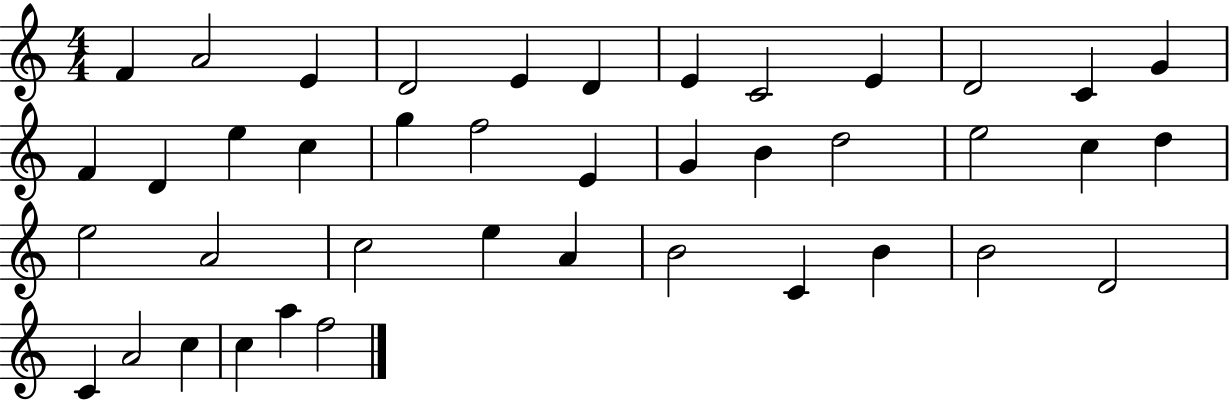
F4/q A4/h E4/q D4/h E4/q D4/q E4/q C4/h E4/q D4/h C4/q G4/q F4/q D4/q E5/q C5/q G5/q F5/h E4/q G4/q B4/q D5/h E5/h C5/q D5/q E5/h A4/h C5/h E5/q A4/q B4/h C4/q B4/q B4/h D4/h C4/q A4/h C5/q C5/q A5/q F5/h